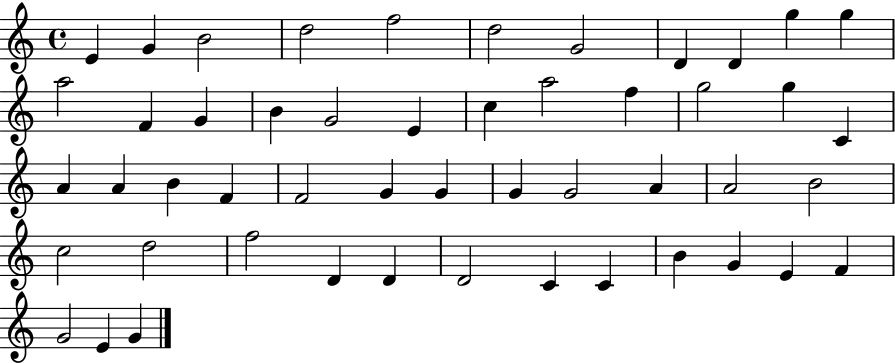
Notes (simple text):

E4/q G4/q B4/h D5/h F5/h D5/h G4/h D4/q D4/q G5/q G5/q A5/h F4/q G4/q B4/q G4/h E4/q C5/q A5/h F5/q G5/h G5/q C4/q A4/q A4/q B4/q F4/q F4/h G4/q G4/q G4/q G4/h A4/q A4/h B4/h C5/h D5/h F5/h D4/q D4/q D4/h C4/q C4/q B4/q G4/q E4/q F4/q G4/h E4/q G4/q